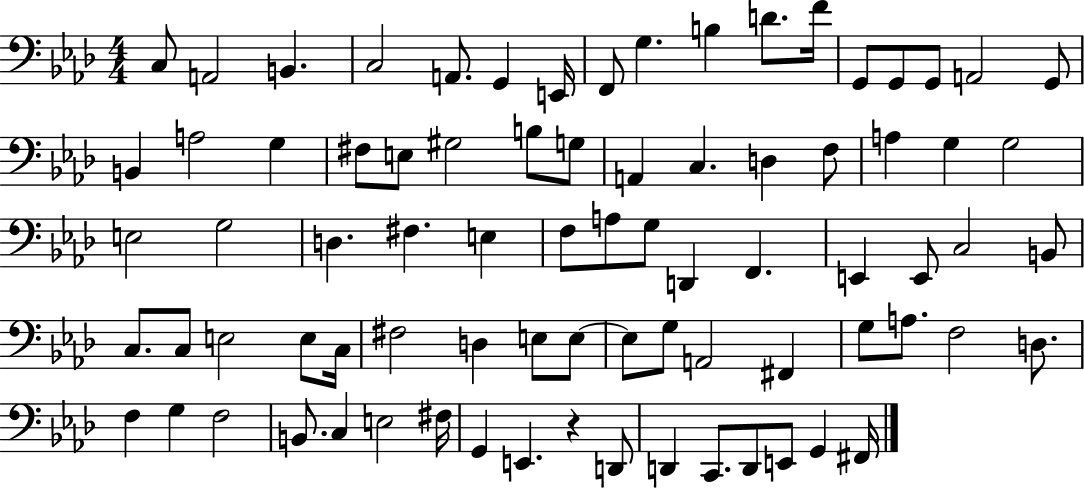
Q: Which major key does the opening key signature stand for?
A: Ab major